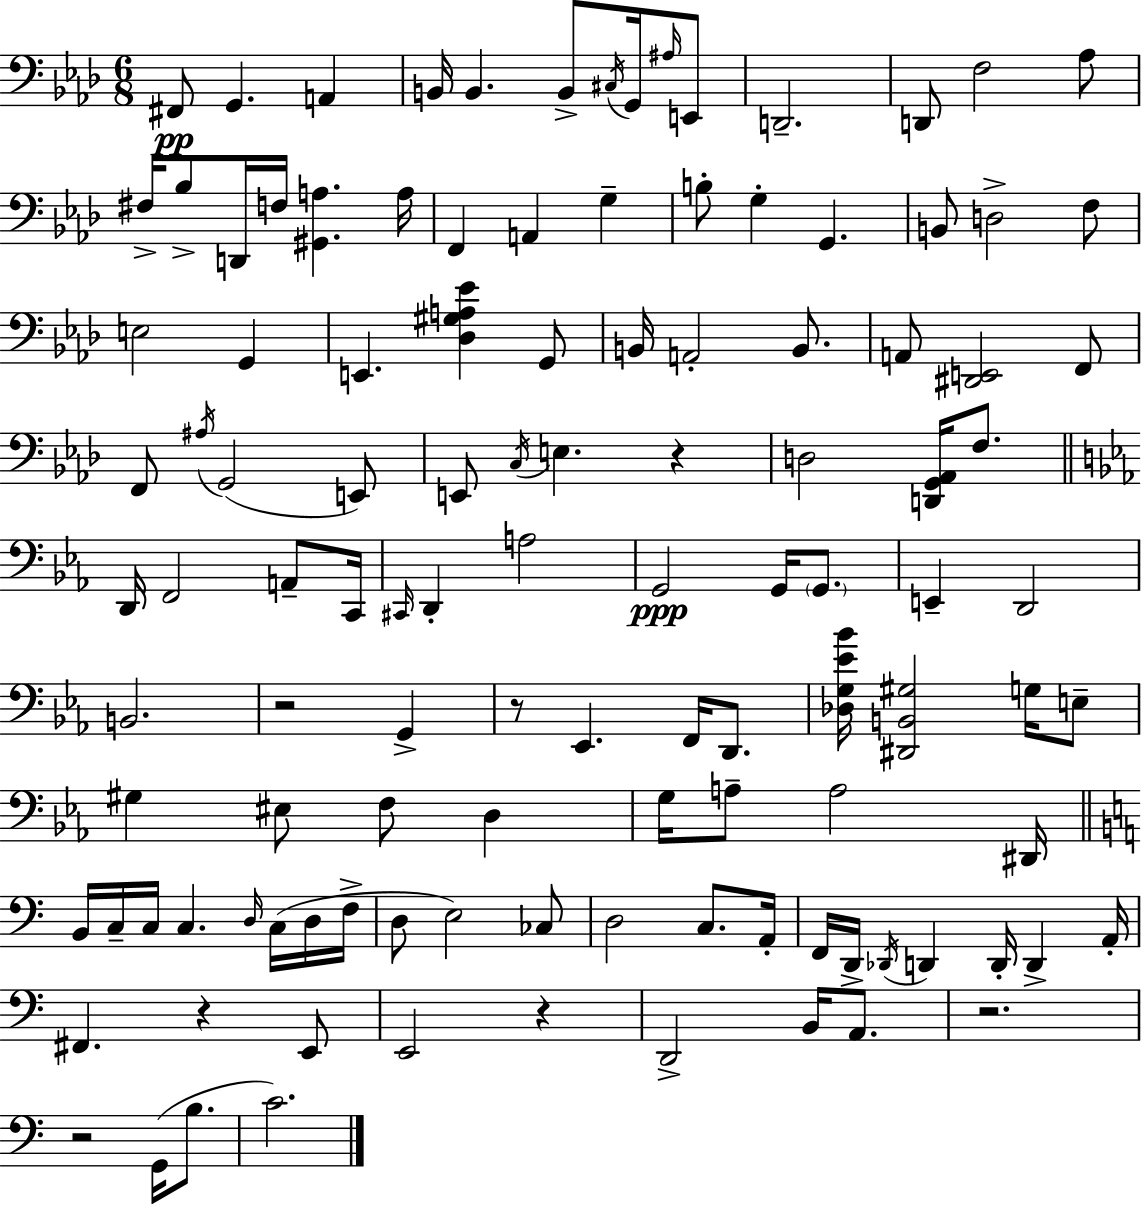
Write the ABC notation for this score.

X:1
T:
M:6/8
L:1/8
K:Fm clef=bass
!pp!^F,, G,,3 =A,,2 | =B,,/2 =B,,3 !accent!=B,, {/^C,/2} G,,/2 {^A,/2} =E,, | !tenuto!=D,,6 | =D,, F,4 A, |
!accent!^F,/2 !accent!B, =D,,/2 =F,/2 [^G,,=A,]3 =A,/2 | F,,2 =A,,2 !tenuto!G,2 | .=B, .G,2 G,,3 | =B,, !accent!=D,4 F, |
=E,4 G,,2 | =E,,3 [D,^G,=A,_E]2 =G,, | =B,,/2 .=A,,4 =B,,3/2 | =A,, [^D,,=E,,]4 F,, |
F,, {/^A,/2} (G,,4 =E,,) | =E,, {/C,/2} =E,3 z2 | =D,4 [=D,,G,,A,,]/2 F,3/2 ||
K:Eb clef=bass
D,,/2 F,,4 !tenuto!=A,, C,,/2 | {^C,,/2} .D,,2 =A,4 | !ppp!G,,4 G,,/2 G,,3/2 | !tenuto!=E,,2 D,,4 |
=B,,6 | z4 !accent!G,,2 | z E,,3 F,,/2 D,,3/2 | [_D,G,EB]/2 [^D,,=B,,^G,]4 =G,/2 !tenuto!=E, |
^G,2 ^E, F, D,2 | G,/2 !tenuto!=A, =A,4 ^D,,/2 ||
K:C clef=bass
B,,/2 !tenuto!C,/2 C,/2 C,3 {D,/2} (C,/2 D,/2 !accent!F,/2 | D, E,4) _C, | D,4 C,3/2 .A,,/2 | F,,/2 !accent!D,,/2 {/_D,,/2} =D,,2 .=D,,/2 !accent!=D,,2 .A,,/2 |
^F,,3 z2 E,, | E,,4 z2 | !accent!D,,4 B,,/2 A,,3/2 | z6 |
z4 (G,,/2 B,3/2 | C6) |]